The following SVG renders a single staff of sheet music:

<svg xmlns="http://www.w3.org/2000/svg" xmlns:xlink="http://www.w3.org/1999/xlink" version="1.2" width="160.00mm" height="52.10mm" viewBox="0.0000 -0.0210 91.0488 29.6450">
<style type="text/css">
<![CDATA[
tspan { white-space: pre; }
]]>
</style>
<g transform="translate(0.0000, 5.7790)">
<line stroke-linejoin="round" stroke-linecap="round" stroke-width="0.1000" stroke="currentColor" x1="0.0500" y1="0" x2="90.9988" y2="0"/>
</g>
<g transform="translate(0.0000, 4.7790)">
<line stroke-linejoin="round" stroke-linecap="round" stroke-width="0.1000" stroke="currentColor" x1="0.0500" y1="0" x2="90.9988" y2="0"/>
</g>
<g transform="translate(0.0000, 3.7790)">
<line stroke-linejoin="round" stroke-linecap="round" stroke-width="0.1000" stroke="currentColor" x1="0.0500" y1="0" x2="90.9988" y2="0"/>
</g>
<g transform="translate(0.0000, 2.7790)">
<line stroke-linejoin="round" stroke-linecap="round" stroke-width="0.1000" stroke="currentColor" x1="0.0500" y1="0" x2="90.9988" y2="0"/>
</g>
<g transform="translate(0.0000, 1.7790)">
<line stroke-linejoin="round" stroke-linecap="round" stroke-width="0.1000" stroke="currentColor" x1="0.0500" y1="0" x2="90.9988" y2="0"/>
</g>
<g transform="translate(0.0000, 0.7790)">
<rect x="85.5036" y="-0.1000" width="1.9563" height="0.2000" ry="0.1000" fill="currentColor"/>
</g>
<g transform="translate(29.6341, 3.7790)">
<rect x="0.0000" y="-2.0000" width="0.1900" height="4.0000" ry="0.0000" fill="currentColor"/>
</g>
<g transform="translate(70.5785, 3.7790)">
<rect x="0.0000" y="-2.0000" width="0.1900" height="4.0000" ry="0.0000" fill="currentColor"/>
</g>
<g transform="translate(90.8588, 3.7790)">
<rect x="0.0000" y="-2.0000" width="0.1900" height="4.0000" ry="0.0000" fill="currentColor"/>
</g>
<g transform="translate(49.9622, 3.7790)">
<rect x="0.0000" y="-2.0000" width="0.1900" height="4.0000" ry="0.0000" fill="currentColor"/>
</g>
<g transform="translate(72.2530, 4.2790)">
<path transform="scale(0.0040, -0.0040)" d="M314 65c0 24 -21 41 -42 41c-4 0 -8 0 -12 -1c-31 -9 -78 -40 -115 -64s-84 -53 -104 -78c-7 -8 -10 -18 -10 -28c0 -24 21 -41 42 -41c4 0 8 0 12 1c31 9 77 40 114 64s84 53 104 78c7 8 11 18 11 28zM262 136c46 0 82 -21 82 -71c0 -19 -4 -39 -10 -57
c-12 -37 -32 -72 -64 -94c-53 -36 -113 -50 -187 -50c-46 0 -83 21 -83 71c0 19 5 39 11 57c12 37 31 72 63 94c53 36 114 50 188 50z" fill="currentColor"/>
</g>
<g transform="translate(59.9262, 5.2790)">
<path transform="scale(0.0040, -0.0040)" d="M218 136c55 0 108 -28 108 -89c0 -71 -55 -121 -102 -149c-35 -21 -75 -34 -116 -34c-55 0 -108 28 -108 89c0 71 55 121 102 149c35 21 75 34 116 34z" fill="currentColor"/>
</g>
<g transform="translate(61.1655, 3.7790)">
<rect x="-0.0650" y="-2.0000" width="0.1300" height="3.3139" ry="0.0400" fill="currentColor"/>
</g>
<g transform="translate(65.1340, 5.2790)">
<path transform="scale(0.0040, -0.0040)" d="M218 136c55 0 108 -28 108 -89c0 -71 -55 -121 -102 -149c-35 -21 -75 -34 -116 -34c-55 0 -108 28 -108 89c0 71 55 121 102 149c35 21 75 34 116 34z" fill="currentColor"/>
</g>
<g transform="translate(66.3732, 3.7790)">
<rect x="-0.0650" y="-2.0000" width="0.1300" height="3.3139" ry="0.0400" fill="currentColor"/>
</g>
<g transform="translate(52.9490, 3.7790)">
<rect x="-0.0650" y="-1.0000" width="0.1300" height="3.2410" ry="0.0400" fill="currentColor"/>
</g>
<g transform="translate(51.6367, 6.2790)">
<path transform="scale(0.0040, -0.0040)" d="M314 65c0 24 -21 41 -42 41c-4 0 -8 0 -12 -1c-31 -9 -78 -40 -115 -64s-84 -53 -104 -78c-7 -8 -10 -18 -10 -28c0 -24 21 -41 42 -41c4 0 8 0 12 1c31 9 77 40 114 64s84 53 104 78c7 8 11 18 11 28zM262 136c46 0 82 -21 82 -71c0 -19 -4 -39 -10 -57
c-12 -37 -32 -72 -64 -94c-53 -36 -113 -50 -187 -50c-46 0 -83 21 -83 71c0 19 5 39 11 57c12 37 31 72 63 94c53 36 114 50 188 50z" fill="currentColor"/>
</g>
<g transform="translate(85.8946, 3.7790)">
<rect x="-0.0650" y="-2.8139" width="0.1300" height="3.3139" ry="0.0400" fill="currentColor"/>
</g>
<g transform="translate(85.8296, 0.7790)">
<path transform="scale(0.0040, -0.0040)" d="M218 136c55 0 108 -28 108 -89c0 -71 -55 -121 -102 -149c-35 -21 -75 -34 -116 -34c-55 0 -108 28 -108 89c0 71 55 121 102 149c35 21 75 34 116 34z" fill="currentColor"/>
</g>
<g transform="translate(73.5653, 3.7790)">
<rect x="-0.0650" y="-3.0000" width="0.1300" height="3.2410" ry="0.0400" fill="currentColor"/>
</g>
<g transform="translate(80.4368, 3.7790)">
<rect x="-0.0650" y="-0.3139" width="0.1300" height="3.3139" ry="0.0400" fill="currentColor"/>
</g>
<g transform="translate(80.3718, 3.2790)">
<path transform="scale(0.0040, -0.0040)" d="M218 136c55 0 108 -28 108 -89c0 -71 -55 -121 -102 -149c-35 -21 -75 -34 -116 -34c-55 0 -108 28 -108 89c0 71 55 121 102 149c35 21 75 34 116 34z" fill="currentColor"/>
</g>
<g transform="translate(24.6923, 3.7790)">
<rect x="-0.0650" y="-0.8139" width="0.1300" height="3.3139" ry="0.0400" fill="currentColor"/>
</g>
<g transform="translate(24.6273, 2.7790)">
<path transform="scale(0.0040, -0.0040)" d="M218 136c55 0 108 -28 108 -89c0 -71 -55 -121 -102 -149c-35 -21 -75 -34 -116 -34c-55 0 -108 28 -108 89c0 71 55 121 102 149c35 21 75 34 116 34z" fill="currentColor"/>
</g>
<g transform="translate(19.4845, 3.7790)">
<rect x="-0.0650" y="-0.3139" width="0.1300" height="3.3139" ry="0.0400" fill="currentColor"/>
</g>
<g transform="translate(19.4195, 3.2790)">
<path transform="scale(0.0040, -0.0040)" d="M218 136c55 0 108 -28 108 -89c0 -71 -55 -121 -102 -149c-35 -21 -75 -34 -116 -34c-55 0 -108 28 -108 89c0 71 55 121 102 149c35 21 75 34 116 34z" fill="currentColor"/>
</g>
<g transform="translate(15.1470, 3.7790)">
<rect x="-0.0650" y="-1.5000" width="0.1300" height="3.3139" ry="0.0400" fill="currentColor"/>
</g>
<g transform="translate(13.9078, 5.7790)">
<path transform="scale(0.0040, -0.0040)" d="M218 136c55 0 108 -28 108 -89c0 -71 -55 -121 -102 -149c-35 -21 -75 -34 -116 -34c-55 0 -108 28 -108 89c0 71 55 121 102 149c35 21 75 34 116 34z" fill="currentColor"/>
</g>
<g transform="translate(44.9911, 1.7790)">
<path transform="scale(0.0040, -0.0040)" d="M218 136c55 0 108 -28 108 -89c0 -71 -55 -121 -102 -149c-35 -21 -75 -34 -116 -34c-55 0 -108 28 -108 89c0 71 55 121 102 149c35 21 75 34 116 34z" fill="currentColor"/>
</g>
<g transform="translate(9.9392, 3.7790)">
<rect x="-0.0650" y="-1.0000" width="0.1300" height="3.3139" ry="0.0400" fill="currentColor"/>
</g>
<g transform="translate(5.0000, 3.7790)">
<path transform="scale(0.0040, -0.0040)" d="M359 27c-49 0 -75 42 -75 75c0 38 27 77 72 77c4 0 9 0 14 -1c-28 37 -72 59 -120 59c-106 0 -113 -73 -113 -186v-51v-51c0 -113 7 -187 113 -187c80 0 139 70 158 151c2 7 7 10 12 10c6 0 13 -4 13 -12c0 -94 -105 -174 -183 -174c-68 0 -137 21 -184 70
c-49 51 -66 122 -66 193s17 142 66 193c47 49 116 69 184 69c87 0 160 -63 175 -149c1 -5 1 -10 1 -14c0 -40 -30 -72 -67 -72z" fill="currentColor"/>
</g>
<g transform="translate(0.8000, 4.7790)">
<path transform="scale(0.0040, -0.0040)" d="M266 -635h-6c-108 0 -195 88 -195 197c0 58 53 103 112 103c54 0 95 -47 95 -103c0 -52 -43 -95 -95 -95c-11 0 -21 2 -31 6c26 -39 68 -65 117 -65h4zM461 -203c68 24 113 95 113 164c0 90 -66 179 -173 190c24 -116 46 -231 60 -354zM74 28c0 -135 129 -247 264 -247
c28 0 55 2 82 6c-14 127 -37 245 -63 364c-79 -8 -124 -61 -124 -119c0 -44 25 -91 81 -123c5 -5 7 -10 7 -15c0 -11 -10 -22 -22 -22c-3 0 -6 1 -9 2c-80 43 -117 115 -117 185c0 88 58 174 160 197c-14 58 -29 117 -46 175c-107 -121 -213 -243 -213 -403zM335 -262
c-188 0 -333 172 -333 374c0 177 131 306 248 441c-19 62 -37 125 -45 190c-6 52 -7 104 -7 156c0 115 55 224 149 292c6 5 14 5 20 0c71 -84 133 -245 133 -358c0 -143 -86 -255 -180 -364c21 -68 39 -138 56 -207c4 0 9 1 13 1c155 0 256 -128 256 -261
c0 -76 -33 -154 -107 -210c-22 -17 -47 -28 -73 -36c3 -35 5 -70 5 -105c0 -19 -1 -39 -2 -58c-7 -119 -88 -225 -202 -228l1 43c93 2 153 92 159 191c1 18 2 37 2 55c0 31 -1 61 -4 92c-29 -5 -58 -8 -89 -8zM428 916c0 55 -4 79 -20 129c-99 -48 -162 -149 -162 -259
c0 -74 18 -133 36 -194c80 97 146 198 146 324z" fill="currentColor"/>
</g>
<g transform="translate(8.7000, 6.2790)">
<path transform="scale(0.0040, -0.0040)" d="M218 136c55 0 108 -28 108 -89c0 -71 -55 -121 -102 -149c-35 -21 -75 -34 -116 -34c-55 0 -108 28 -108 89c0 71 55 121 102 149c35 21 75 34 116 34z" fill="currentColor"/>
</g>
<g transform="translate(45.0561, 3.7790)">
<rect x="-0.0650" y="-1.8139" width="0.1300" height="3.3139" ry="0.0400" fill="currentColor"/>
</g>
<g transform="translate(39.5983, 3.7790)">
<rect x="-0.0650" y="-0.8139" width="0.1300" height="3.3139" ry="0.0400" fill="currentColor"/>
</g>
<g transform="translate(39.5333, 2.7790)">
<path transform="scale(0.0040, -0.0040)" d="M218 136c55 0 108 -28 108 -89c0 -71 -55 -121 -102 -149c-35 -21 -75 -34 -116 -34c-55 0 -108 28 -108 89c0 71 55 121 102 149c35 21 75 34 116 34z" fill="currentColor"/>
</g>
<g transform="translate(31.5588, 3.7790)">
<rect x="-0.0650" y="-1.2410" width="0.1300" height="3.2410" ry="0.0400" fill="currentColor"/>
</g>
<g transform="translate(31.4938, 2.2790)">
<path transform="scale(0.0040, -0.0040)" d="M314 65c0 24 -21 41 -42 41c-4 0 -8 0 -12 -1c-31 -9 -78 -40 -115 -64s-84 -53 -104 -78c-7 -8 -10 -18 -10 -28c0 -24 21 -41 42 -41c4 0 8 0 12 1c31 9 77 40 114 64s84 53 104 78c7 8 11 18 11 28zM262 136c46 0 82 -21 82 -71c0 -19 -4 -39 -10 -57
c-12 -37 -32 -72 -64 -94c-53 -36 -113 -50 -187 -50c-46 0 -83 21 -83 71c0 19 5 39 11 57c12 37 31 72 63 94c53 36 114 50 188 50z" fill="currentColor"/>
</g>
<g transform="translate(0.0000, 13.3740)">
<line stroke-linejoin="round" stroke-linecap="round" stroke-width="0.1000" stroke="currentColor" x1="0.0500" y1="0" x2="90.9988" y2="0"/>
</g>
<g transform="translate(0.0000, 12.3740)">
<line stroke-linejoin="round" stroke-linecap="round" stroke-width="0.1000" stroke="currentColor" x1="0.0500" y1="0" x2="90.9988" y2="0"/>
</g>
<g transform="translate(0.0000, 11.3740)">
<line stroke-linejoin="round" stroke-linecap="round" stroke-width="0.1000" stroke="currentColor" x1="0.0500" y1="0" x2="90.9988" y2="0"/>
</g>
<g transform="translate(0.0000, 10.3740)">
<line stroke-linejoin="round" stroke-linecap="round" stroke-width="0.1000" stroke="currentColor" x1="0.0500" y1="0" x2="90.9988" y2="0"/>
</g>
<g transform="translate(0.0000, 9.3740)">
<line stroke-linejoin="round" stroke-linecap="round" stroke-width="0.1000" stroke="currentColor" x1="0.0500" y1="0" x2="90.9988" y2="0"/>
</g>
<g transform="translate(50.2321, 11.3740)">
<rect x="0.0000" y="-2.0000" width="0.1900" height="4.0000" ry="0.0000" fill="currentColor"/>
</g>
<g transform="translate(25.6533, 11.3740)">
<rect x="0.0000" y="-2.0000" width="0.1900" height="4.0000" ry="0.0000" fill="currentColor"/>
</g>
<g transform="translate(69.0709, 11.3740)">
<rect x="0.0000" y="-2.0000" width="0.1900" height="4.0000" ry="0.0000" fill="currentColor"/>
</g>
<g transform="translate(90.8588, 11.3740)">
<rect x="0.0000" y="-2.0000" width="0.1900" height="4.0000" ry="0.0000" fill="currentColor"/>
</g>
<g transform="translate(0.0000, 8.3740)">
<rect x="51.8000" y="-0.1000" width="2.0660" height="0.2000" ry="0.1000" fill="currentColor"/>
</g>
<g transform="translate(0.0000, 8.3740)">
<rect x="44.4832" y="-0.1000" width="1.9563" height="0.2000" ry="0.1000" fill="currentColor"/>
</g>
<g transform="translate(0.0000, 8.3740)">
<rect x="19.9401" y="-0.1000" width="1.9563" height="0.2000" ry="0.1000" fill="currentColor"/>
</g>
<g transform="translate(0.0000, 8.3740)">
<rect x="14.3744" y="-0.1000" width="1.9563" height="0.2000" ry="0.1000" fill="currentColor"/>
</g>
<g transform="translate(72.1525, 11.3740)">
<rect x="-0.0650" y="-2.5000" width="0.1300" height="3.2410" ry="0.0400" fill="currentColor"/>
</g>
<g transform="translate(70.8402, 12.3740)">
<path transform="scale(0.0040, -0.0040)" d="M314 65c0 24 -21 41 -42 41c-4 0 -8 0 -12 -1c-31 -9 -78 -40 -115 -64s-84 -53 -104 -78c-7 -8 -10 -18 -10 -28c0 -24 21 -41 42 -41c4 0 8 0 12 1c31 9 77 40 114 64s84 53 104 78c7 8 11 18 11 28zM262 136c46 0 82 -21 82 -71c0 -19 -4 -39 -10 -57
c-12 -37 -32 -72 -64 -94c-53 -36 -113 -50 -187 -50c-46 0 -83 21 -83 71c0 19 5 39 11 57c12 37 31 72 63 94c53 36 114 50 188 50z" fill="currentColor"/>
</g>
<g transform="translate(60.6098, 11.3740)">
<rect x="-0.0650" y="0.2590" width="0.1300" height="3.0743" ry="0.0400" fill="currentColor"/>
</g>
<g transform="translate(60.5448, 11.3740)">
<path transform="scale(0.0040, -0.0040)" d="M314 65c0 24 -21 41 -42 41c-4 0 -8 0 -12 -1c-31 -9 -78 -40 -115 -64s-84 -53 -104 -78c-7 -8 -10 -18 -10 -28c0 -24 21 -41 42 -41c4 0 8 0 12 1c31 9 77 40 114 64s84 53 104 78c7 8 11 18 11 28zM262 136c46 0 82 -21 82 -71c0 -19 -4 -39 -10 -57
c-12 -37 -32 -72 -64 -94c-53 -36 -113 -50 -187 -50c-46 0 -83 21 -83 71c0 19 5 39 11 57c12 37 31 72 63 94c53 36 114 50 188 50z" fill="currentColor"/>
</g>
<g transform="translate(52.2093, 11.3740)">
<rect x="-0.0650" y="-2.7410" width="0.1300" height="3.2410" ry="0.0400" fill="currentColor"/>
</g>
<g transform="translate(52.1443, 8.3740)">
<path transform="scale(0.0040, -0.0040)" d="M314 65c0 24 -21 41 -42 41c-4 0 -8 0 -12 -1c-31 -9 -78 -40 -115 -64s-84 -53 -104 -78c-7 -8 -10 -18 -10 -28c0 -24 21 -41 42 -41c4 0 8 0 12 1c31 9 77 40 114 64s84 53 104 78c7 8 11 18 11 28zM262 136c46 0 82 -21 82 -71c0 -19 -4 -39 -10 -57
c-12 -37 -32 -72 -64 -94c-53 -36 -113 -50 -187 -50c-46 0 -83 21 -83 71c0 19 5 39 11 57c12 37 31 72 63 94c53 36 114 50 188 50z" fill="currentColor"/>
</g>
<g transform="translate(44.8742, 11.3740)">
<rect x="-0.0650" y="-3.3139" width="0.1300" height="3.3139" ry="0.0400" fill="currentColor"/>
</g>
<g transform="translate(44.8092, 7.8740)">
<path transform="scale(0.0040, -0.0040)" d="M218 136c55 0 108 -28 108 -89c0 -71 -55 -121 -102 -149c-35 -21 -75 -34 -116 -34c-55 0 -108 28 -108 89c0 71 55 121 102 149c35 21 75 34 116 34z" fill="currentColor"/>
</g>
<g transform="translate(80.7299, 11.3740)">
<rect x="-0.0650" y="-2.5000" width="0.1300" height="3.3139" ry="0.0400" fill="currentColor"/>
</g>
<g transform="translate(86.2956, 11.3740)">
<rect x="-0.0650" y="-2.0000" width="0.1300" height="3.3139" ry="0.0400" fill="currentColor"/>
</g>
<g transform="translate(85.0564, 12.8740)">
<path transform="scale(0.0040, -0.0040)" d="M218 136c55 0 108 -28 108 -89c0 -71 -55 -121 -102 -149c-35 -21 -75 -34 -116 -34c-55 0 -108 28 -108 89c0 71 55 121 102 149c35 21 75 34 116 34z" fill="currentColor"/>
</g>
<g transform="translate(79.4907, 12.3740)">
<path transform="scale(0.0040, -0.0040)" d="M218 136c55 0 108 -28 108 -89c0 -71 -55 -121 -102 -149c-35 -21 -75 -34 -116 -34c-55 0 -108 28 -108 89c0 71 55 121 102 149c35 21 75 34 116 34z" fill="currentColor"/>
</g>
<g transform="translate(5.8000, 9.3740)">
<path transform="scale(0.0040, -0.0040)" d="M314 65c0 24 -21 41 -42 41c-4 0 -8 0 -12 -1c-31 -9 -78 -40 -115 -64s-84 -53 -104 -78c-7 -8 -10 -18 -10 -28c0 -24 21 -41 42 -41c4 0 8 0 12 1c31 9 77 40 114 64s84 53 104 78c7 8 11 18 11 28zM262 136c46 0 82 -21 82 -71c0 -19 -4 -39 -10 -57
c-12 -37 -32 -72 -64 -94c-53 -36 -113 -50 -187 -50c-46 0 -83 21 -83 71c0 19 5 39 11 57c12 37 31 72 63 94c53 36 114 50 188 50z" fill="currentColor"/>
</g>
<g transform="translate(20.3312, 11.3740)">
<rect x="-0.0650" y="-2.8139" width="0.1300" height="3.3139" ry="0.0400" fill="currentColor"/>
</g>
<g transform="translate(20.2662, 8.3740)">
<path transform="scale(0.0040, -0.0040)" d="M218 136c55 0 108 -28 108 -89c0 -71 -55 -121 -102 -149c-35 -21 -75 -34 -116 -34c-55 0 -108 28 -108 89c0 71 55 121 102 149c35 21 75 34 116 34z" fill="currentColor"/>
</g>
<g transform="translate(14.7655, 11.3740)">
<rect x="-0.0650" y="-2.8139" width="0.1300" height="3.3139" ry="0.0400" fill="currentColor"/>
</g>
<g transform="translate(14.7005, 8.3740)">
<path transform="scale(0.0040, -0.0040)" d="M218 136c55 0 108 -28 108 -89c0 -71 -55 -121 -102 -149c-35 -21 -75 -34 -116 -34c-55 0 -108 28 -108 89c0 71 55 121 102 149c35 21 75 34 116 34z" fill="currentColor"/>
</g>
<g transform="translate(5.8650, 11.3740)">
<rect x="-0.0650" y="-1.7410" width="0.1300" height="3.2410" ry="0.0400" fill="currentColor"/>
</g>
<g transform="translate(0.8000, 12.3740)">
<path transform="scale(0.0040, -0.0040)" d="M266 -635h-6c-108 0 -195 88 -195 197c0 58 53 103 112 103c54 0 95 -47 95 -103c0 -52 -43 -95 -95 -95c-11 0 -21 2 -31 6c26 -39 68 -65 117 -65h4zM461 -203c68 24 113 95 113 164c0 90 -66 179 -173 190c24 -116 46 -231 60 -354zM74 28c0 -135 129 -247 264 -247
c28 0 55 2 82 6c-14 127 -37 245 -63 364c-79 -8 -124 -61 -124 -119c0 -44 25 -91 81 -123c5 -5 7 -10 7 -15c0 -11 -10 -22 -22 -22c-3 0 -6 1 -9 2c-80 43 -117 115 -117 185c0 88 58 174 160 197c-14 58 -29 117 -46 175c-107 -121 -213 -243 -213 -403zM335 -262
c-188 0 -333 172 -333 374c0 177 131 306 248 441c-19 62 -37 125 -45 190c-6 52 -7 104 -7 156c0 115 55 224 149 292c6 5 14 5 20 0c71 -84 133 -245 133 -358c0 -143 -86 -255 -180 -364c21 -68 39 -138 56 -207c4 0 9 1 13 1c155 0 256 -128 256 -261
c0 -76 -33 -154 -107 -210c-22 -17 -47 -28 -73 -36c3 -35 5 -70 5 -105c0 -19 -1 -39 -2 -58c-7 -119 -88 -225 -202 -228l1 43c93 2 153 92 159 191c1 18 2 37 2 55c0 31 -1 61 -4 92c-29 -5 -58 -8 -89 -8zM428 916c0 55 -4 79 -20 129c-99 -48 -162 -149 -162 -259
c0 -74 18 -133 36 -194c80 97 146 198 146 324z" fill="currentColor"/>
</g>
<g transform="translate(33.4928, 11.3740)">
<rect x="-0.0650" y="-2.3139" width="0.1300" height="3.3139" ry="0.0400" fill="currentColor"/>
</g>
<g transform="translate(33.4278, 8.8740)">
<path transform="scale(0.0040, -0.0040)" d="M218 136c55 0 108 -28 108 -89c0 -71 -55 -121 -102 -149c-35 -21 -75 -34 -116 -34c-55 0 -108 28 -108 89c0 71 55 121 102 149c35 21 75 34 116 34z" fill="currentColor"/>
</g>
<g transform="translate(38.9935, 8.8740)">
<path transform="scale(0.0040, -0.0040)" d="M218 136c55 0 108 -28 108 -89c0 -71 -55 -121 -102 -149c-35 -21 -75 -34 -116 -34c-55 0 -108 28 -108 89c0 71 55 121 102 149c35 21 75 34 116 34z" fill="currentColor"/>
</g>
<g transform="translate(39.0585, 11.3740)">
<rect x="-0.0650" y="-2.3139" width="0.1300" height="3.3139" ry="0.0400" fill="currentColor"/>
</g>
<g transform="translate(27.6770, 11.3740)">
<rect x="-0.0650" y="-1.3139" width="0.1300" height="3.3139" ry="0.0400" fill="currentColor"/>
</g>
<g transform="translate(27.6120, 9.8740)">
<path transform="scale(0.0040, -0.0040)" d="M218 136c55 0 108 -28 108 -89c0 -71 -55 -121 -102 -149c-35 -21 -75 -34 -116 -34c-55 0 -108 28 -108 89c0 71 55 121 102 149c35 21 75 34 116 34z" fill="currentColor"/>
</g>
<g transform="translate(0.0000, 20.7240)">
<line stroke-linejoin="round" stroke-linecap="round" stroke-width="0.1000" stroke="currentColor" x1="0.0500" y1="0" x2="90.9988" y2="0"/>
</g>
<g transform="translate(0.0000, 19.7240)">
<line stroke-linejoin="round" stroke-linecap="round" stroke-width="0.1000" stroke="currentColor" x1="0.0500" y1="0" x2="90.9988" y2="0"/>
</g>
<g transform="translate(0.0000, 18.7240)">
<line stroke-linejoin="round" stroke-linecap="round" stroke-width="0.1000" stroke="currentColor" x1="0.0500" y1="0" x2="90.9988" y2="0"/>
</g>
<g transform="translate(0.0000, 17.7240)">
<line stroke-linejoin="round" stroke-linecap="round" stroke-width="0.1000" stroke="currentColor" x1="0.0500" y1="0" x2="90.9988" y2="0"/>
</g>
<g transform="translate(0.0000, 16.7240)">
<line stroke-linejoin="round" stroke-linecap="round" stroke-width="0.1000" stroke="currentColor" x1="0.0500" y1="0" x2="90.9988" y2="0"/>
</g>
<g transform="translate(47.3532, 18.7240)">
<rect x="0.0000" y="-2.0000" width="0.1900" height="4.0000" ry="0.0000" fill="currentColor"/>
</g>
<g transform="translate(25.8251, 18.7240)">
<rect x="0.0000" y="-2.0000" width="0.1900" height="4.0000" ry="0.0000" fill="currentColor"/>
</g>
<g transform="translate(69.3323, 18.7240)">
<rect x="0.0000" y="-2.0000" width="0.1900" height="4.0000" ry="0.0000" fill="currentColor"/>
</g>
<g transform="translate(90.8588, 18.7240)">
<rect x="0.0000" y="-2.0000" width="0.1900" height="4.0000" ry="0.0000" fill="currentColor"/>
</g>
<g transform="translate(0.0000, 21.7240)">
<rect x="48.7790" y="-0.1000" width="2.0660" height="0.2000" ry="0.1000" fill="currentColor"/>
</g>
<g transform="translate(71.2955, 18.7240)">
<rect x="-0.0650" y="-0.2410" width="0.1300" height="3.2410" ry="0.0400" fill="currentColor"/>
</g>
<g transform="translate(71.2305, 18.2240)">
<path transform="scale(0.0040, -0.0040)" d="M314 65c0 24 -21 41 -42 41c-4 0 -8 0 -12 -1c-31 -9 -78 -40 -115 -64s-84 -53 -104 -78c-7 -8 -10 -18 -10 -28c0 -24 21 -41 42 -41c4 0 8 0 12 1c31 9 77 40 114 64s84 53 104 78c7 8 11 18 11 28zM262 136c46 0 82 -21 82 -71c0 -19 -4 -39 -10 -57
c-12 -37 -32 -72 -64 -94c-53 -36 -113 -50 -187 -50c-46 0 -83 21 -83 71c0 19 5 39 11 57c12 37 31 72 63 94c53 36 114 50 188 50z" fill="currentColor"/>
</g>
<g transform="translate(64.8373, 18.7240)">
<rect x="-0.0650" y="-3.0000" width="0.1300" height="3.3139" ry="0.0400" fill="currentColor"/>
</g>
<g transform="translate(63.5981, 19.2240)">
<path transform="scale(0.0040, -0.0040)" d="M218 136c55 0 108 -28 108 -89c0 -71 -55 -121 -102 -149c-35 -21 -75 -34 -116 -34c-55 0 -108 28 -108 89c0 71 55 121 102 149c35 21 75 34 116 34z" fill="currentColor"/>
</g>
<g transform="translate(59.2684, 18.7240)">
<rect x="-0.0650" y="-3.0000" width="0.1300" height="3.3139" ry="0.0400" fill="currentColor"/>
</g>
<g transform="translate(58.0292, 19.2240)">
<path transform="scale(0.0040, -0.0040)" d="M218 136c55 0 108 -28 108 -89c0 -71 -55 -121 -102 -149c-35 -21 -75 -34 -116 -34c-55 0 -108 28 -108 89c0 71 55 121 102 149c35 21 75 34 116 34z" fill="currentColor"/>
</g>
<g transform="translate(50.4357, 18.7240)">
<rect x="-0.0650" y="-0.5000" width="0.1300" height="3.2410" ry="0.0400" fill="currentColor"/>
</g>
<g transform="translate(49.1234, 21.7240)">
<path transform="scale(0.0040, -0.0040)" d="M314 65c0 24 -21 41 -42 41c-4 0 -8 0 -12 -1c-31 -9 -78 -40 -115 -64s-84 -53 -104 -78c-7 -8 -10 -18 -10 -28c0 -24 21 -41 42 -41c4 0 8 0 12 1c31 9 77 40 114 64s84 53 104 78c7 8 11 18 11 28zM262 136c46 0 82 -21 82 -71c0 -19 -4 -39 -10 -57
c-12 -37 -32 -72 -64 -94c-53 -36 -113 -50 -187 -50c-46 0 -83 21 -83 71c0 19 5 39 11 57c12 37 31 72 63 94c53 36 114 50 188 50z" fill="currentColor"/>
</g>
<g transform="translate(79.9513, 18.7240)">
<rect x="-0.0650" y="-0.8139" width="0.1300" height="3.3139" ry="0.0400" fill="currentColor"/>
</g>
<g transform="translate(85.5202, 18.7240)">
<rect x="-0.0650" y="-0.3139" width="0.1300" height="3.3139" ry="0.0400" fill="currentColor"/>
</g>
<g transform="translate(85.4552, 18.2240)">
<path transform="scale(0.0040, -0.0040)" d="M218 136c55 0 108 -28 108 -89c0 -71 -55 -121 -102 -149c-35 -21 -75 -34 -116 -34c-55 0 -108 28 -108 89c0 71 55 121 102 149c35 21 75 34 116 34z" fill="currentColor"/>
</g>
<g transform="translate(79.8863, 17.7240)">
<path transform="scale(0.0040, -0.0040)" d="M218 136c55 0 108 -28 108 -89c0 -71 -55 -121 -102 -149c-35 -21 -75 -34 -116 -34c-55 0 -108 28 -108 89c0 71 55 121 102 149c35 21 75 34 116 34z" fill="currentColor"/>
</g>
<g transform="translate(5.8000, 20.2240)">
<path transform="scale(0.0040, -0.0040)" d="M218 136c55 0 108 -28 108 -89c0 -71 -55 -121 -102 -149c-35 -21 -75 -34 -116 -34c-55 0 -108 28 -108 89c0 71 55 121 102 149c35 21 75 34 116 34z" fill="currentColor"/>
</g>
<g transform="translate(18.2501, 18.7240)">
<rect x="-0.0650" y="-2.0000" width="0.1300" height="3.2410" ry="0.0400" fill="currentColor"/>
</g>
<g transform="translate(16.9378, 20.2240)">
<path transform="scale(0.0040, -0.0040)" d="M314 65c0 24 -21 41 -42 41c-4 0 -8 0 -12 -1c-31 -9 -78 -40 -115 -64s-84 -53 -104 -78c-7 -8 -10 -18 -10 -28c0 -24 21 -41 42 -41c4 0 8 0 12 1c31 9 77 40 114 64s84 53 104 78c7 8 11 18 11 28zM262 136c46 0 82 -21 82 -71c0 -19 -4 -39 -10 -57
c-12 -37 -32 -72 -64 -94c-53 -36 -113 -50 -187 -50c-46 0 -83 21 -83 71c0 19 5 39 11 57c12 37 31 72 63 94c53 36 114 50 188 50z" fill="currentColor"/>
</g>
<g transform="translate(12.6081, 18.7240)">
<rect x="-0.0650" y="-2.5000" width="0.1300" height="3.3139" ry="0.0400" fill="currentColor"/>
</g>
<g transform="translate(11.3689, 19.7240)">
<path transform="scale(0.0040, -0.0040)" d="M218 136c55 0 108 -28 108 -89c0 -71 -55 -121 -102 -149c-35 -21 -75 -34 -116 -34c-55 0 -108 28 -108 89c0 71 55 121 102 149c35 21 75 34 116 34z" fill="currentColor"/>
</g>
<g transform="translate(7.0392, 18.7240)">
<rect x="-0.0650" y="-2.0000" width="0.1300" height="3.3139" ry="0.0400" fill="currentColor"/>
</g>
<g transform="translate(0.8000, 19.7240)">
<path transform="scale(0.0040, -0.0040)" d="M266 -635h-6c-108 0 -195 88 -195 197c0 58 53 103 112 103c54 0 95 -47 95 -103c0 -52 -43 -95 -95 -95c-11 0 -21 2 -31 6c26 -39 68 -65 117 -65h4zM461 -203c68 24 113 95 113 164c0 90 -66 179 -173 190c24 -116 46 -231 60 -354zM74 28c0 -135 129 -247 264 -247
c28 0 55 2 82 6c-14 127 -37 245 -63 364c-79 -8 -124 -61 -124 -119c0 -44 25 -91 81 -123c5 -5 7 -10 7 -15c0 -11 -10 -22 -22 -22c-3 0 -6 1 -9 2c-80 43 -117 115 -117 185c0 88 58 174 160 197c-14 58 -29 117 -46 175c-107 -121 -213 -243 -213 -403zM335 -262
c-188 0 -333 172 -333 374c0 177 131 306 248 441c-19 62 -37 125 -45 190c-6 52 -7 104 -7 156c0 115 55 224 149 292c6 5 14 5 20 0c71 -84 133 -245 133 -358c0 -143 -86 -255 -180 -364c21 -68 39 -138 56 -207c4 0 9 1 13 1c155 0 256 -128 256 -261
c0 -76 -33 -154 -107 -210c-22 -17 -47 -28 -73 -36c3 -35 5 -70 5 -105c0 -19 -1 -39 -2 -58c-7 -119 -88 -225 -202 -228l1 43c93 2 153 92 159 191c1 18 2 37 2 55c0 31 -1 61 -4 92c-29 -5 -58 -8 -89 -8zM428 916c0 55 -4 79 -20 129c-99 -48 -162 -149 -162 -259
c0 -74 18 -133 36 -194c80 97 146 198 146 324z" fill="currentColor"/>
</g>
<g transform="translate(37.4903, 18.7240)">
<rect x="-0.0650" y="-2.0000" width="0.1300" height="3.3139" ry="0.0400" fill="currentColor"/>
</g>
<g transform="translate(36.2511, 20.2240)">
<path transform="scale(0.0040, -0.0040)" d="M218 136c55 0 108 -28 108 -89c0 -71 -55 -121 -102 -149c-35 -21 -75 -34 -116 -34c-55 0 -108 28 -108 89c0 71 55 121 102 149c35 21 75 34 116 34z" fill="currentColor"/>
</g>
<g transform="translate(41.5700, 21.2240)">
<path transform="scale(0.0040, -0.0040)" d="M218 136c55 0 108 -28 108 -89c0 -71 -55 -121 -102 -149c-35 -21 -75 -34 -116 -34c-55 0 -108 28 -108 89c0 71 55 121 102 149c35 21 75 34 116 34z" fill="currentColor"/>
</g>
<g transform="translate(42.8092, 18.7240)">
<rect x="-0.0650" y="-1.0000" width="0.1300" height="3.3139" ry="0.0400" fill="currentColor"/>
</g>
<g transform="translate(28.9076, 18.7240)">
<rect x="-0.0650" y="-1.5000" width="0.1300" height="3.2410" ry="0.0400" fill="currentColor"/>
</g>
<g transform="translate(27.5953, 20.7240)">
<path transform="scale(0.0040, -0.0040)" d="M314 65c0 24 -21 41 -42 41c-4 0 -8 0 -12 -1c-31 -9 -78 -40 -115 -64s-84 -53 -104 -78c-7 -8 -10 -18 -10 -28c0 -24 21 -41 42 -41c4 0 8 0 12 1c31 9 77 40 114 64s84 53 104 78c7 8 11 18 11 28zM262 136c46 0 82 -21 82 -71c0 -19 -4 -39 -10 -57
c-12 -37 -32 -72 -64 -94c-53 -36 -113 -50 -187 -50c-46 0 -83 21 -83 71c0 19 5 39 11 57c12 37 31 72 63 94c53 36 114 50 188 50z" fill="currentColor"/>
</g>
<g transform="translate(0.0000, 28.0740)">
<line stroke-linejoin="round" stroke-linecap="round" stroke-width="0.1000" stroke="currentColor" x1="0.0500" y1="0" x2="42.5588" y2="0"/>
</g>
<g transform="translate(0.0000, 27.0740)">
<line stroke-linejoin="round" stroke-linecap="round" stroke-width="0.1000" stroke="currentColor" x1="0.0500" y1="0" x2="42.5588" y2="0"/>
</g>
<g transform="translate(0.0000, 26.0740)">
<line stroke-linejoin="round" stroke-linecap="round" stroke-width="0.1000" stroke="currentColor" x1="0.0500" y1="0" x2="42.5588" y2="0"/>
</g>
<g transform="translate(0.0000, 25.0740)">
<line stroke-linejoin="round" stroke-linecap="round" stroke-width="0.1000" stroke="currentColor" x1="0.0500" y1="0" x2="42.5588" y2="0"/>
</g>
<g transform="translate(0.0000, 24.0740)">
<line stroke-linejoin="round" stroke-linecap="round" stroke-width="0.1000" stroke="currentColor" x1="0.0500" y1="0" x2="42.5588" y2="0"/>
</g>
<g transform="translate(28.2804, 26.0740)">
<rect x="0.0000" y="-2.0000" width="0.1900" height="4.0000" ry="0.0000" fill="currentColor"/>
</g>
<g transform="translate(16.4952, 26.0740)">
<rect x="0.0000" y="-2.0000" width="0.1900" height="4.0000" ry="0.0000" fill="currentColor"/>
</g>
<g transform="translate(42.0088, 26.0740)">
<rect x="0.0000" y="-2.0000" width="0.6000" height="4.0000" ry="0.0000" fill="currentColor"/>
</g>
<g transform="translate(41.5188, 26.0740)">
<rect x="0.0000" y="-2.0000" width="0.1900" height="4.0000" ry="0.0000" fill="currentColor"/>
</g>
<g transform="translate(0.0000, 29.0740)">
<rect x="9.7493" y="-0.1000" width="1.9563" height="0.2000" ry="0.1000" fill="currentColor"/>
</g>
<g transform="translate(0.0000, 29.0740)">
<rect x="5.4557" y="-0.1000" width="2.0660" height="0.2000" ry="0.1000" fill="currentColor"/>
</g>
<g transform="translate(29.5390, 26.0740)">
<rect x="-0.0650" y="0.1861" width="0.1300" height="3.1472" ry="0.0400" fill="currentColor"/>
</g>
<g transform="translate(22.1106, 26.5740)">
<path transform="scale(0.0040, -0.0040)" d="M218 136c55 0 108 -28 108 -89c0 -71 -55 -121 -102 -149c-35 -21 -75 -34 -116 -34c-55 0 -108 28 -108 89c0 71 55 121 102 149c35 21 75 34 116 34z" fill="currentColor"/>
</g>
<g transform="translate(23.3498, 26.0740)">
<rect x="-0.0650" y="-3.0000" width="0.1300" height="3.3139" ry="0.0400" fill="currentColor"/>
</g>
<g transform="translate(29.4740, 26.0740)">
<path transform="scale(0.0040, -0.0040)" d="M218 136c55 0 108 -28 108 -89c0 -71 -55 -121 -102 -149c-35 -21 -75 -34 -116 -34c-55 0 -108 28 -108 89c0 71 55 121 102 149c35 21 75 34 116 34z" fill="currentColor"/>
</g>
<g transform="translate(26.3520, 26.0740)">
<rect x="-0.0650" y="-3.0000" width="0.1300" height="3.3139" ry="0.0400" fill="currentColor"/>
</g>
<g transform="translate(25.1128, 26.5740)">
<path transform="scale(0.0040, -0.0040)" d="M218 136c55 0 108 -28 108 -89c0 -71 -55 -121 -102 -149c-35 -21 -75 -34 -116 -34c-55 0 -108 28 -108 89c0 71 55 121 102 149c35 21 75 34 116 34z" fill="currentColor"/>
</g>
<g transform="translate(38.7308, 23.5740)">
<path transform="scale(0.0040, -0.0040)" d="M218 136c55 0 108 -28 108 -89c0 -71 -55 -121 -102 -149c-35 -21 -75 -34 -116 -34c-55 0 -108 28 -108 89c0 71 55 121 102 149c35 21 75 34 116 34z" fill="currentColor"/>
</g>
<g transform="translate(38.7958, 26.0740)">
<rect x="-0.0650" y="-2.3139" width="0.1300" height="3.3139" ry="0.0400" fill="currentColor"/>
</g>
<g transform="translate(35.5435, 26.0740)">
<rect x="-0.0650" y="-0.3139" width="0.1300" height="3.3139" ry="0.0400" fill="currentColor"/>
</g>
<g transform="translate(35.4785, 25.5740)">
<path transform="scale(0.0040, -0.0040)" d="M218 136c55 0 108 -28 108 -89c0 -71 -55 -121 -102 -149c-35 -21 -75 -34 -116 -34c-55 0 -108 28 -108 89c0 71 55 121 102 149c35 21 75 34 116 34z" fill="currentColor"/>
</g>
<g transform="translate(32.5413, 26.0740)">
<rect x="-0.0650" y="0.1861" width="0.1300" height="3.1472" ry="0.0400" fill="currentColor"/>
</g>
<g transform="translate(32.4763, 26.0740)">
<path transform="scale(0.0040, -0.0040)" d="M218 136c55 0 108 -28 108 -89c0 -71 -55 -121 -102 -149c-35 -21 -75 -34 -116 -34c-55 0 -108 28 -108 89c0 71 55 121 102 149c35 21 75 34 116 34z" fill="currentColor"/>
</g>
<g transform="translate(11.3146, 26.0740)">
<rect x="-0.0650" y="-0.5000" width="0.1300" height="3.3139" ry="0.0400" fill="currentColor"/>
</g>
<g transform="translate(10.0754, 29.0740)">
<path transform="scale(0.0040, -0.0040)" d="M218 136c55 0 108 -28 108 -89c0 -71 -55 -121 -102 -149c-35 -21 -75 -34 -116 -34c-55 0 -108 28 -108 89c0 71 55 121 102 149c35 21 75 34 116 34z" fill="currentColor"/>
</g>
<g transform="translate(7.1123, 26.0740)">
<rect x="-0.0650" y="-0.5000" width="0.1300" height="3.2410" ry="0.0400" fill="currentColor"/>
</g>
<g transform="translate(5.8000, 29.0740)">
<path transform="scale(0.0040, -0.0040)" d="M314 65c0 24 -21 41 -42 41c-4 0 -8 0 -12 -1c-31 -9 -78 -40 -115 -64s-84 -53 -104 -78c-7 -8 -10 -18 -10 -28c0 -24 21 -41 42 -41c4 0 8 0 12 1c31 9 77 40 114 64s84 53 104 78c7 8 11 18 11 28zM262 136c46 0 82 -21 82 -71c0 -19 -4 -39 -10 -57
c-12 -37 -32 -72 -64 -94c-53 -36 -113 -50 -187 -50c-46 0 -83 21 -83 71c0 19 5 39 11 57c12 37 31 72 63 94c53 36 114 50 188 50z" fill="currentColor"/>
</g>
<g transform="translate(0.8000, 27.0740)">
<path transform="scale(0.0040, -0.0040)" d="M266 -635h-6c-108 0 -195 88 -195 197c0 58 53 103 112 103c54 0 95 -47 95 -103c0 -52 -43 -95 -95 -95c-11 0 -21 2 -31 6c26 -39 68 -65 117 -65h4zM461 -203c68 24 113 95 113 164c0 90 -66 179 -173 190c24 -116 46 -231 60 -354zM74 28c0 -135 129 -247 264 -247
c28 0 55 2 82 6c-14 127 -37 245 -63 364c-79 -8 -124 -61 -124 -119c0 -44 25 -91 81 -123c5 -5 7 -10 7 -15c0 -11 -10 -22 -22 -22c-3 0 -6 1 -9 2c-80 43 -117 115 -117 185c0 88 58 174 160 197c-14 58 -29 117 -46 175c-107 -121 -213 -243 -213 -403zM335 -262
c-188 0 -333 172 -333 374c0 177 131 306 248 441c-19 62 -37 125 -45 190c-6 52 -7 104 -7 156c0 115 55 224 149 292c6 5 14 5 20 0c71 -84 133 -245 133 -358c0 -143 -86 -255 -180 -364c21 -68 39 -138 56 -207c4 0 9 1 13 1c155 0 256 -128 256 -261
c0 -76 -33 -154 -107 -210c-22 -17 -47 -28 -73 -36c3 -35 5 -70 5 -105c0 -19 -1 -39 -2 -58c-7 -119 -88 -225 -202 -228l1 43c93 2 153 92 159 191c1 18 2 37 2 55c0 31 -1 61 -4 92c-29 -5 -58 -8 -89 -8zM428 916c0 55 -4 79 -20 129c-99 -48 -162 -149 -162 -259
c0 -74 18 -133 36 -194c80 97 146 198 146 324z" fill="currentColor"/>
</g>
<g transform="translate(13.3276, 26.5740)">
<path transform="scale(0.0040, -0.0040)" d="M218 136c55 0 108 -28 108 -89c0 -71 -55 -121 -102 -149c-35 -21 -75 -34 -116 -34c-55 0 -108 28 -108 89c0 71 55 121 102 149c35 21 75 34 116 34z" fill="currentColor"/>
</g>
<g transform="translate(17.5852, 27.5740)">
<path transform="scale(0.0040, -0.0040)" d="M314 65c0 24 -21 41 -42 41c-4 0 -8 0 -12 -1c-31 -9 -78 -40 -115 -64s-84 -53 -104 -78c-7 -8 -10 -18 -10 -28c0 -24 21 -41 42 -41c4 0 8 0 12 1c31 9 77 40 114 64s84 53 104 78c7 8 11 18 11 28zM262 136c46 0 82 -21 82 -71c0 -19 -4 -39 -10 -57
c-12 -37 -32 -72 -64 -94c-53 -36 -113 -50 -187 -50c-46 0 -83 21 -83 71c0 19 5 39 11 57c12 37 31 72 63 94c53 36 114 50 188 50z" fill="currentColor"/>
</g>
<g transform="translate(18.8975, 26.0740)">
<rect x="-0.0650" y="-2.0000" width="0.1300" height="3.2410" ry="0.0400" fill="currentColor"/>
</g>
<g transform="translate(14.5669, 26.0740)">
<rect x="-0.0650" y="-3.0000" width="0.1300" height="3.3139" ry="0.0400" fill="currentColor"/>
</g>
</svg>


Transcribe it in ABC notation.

X:1
T:
M:C
L:1/8
K:C
D2 E2 c2 d2 | e4 d2 f2 | D4 F2 F2 | A4 c2 a2 |
f4 a2 a2 | e2 g2 g2 b2 | a4 B4 | G4 G2 F2 |
F2 G2 F4 | E4 F2 D2 | C4 A2 A2 | c4 d2 c2 |
C4 C2 A2 | F4 A2 A2 | B2 B2 c2 g2 |]